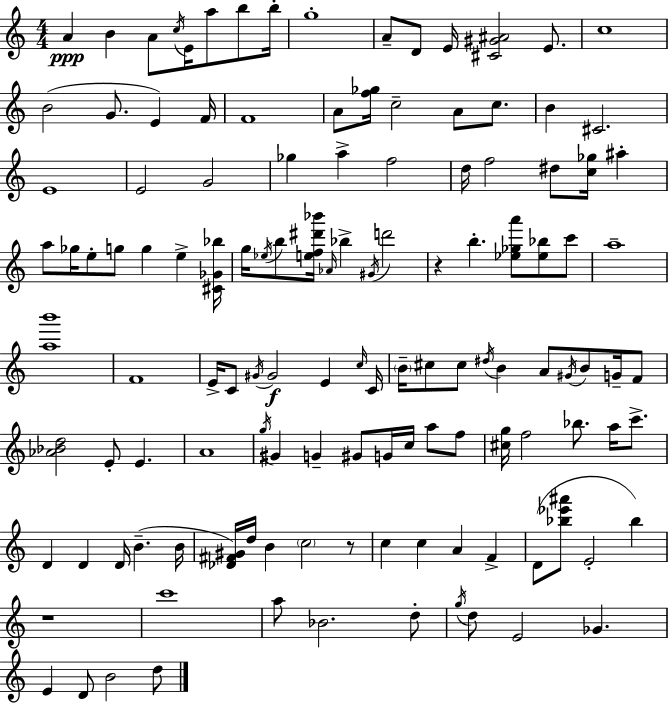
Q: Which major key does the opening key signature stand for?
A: C major